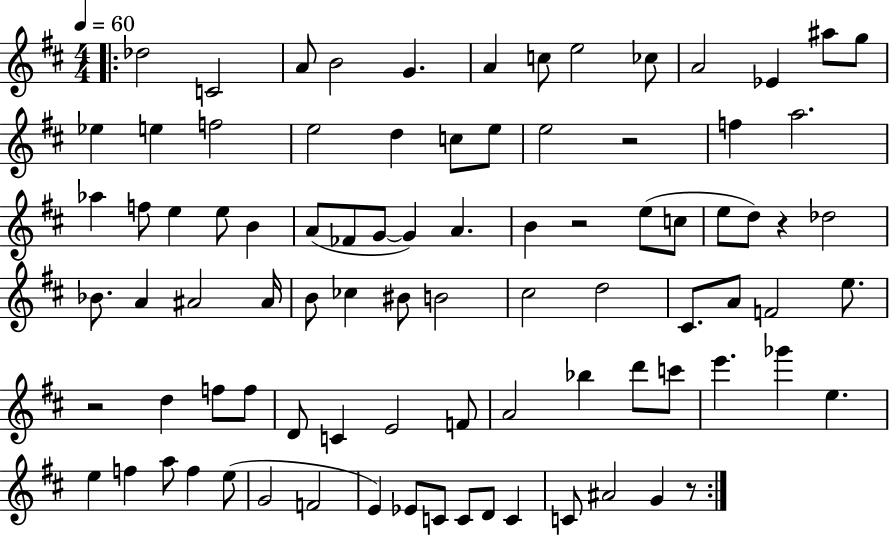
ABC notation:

X:1
T:
M:4/4
L:1/8
Q:1/4=60
K:D
|: _d4 =C4 | A B4 G3 | A2 =c e4 _c | A4 _E2 ^a g |
_e2 =e2 =f4 | e4 d2 =c e | e4 z4 | =f2 a6 |
_a2 =f e2 e B2 | (A _F G- G2) A3 | B2 z4 (e =c | e d) z2 _d4 |
_B3/2 A2 ^A4 ^A/2 | B _c2 ^B =B4 | c4 d4 | C3/2 A =F4 e3/2 |
z4 d2 =f =f | D =C2 E4 =F | A4 _b2 d' =c' | e'3 _g'2 e3 |
e2 =f2 a =f2 (e | G4 =F4 | E2) _E =C =C D =C2 | =C ^A4 G2 z :|